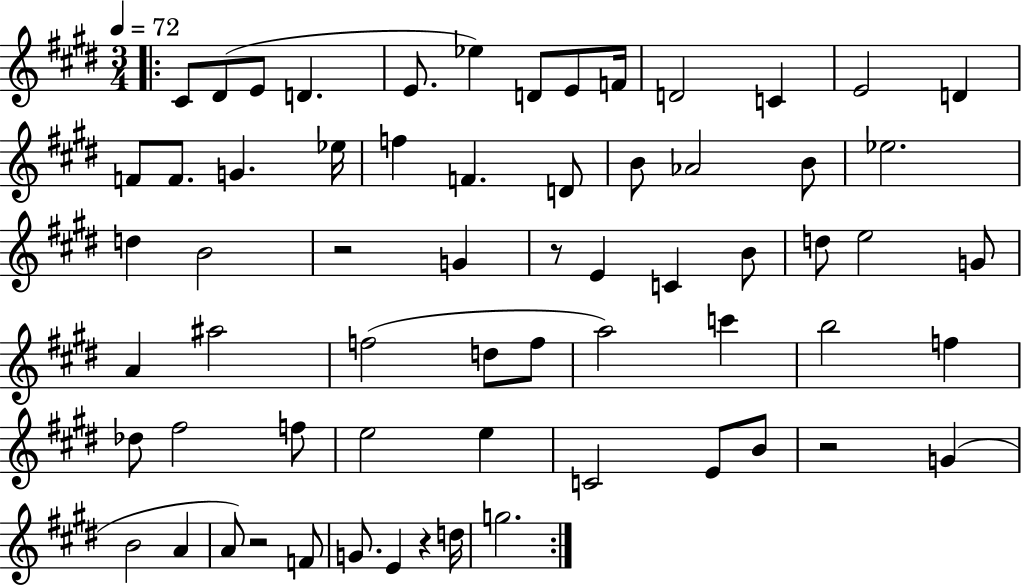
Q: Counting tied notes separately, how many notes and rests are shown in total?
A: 64